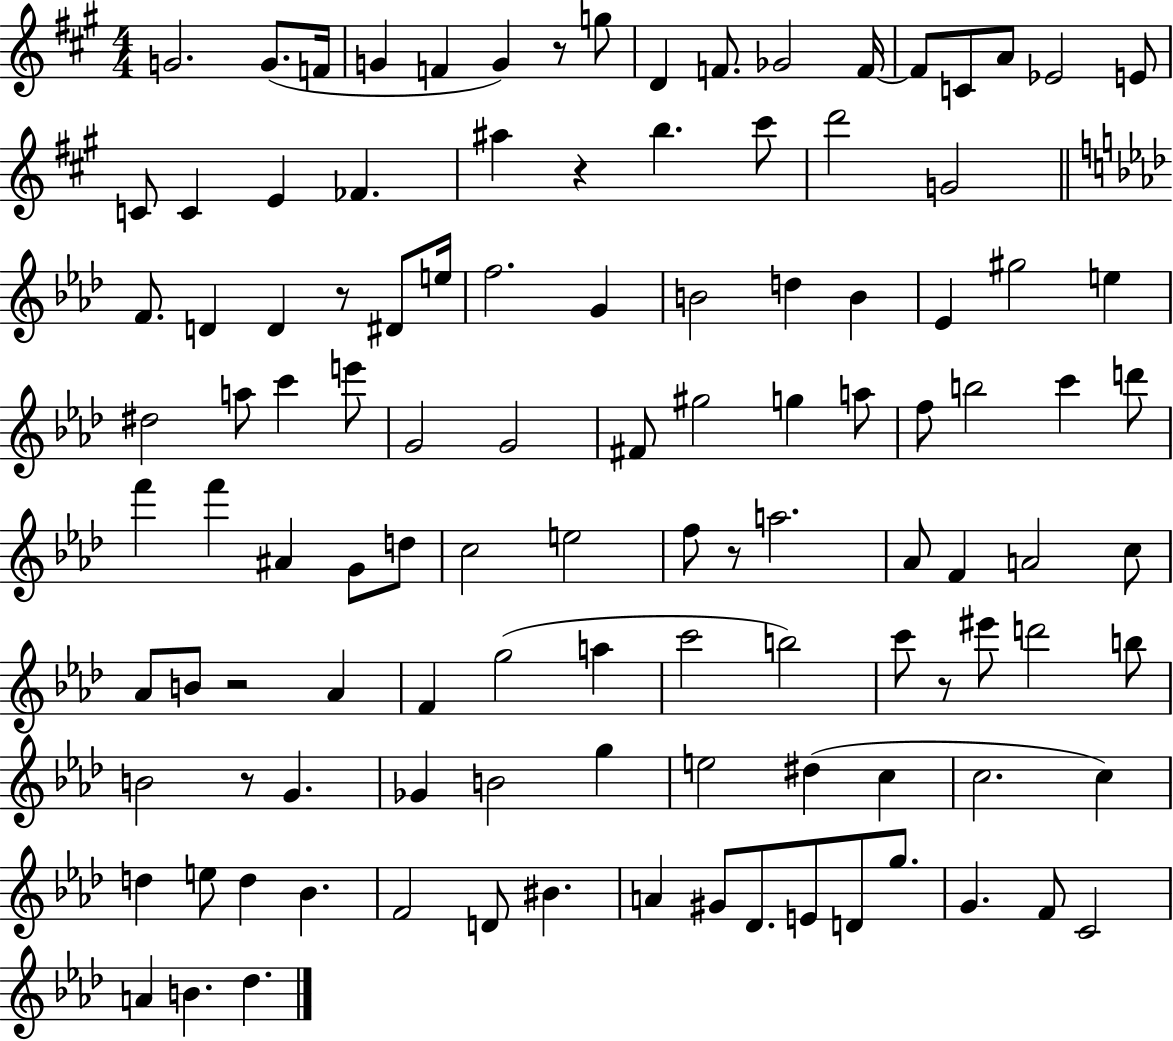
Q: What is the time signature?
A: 4/4